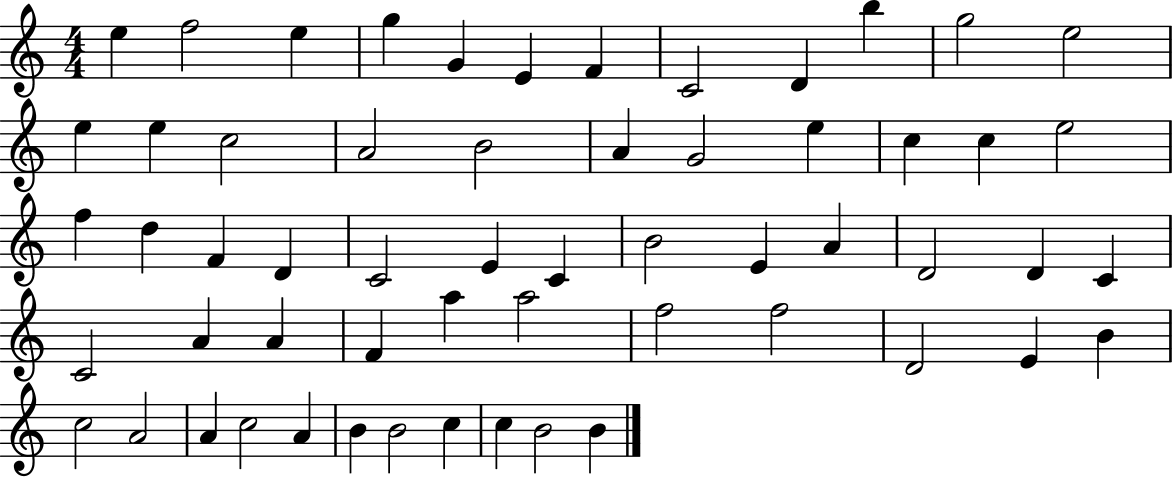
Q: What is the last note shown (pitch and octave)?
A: B4